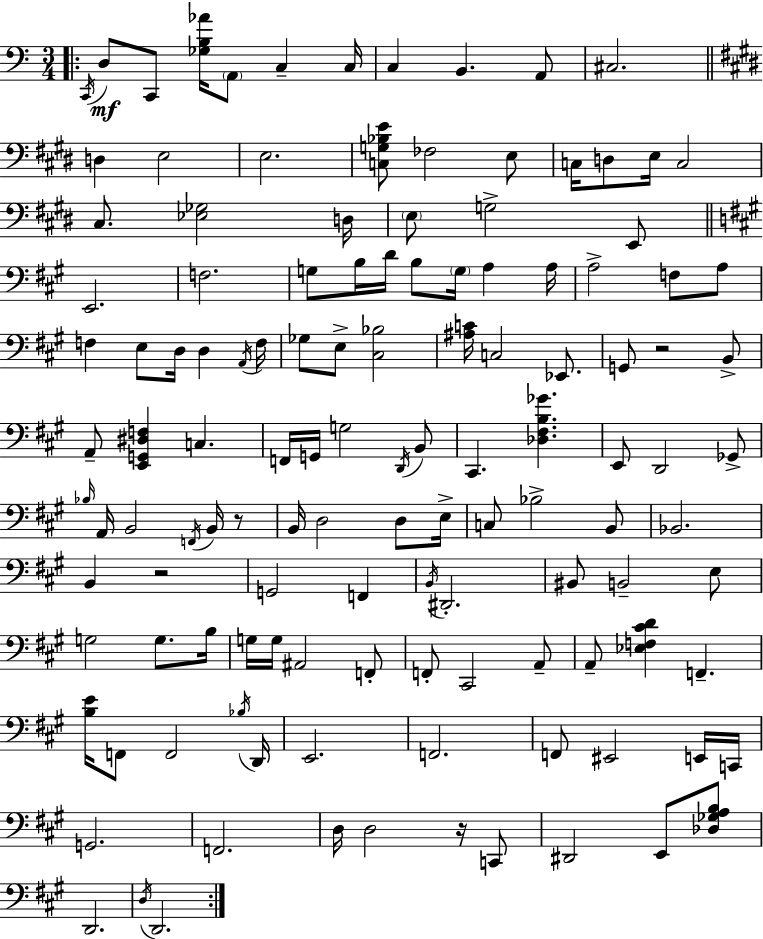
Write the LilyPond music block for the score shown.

{
  \clef bass
  \numericTimeSignature
  \time 3/4
  \key a \minor
  \repeat volta 2 { \bar ".|:" \acciaccatura { c,16 }\mf d8 c,8 <ges b aes'>16 \parenthesize a,8 c4-- c16 | c4 b,4. a,8 | cis2. | \bar "||" \break \key e \major d4 e2 | e2. | <c g bes e'>8 fes2 e8 | c16 d8 e16 c2 | \break cis8. <ees ges>2 d16 | \parenthesize e8 g2-> e,8 | \bar "||" \break \key a \major e,2. | f2. | g8 b16 d'16 b8 \parenthesize g16 a4 a16 | a2-> f8 a8 | \break f4 e8 d16 d4 \acciaccatura { a,16 } f16 | ges8 e8-> <cis bes>2 | <ais c'>16 c2 ees,8. | g,8 r2 b,8-> | \break a,8-- <e, g, dis f>4 c4. | f,16 g,16 g2 \acciaccatura { d,16 } b,8 | cis,4. <des fis b ges'>4. | e,8 d,2 ges,8-> | \break \grace { bes16 } a,16 b,2 \acciaccatura { f,16 } b,16 r8 | b,16 d2 d8 e16-> | c8 bes2-> b,8 | bes,2. | \break b,4 r2 | g,2 f,4 | \acciaccatura { b,16 } dis,2.-. | bis,8 b,2-- e8 | \break g2 g8. b16 | g16 g16 ais,2 f,8-. | f,8-. cis,2 a,8-- | a,8-- <ees f cis' d'>4 f,4.-- | \break <b e'>16 f,8 f,2 \acciaccatura { bes16 } d,16 | e,2. | f,2. | f,8 eis,2 e,16 c,16 | \break g,2. | f,2. | d16 d2 r16 c,8 | dis,2 e,8 <des ges a b>8 | \break d,2. | \acciaccatura { d16 } d,2. | }
}